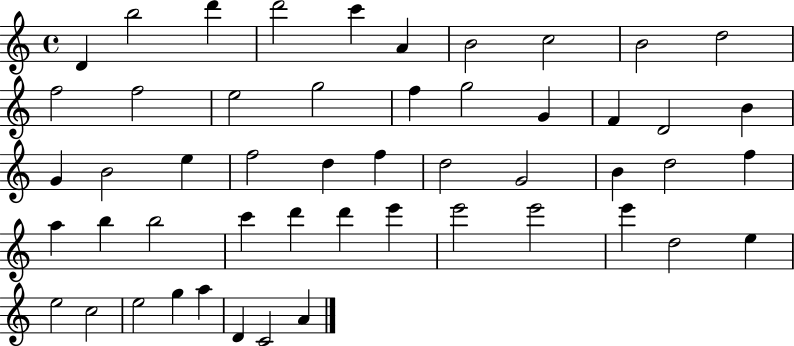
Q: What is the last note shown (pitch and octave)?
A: A4